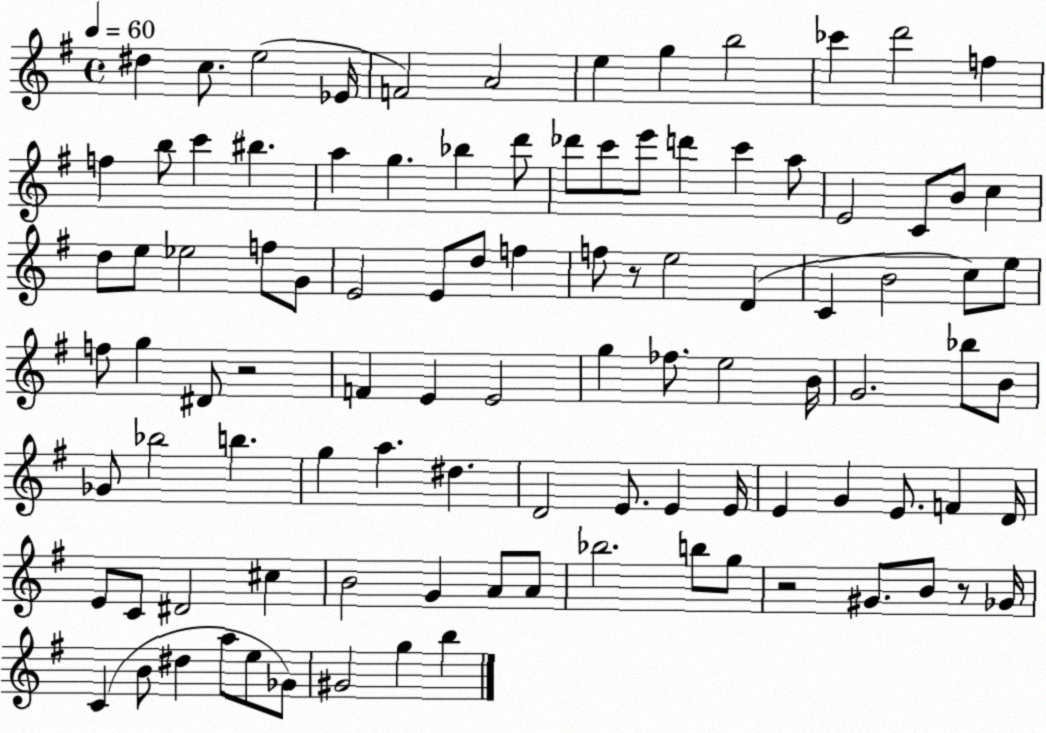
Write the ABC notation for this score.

X:1
T:
M:C
L:1/8
Q:1/4=60
K:G
^d2 c3/2 (e4 _E/2 | =F4) A4 | e2 g2 b4 | _c'2 d'4 =f2 |
=f2 b c'2 ^b3 | a2 g3 _b2 d' | _d' c' e' =d'2 c'2 a | E4 C B c2 |
d e _e4 =f G | E4 E d =f2 | =f z e4 (D2 | C2 B4 c) e |
=f g2 ^D z4 | =F2 E2 E4 | g2 _f3/2 e4 B/2 | G6 _b =B |
_G _b4 =b3 | g2 a3 ^d3 | D4 E3/2 E2 E/2 | E2 G2 E3/2 =F2 D/2 |
E C ^D4 ^c2 | B4 G2 A A | _b6 =b g | z4 ^G3/2 B z _G/2 |
(C2 B ^d2 a e _G) | ^G4 =g2 b2 |]